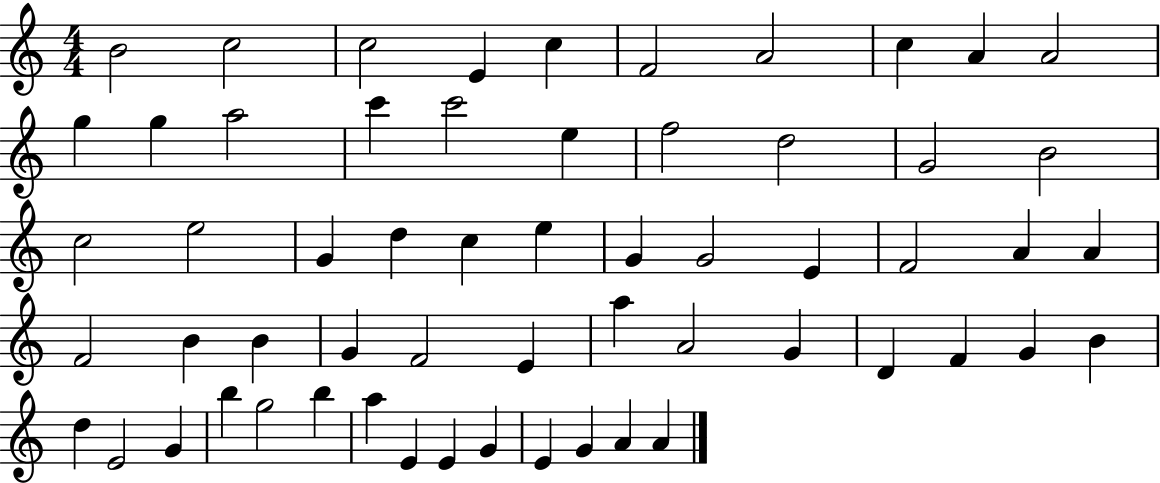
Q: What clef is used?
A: treble